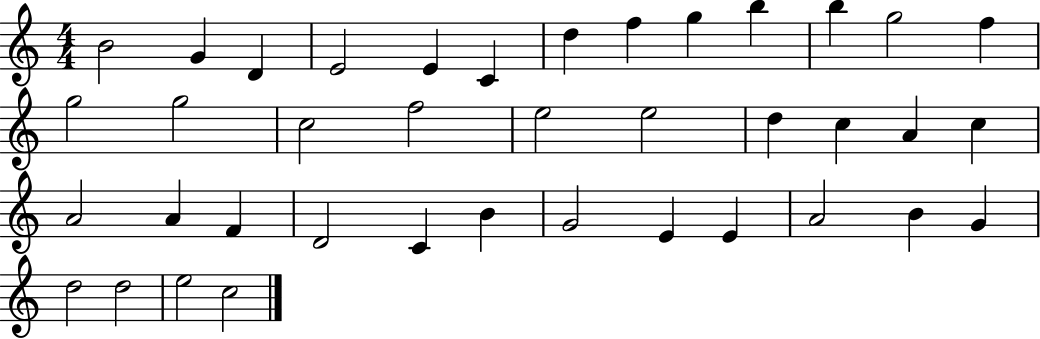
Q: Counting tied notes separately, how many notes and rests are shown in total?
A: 39